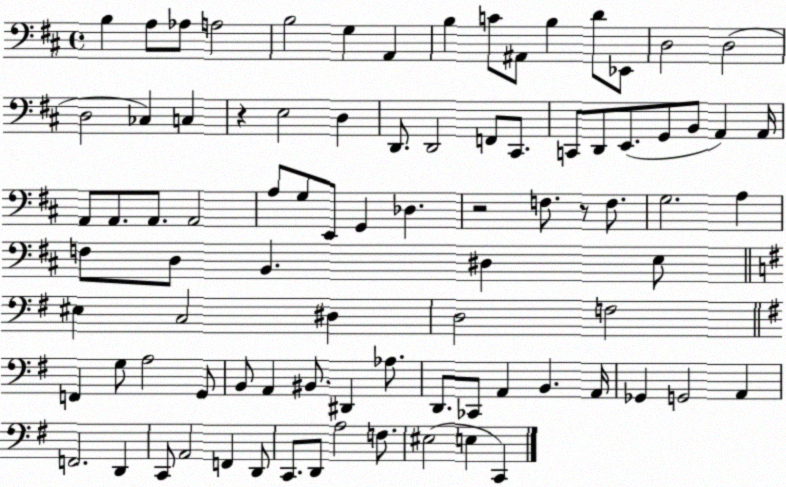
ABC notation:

X:1
T:
M:C
L:1/8
K:D clef=bass
B,2 A, _A, =A,4 | B,4 G,2 A,,2 | B,2 =C ^A,, B,2 D _E,, | D,4 (D,4 |
D,4 _C,2) =C,2 | z2 E,4 D,2 | D,,3/2 D,,4 =F,, C,,3/2 | =C,, D,, (E,,3/2 G,, B,, A,,2) A,,/2 |
A,, A,,3/2 A,,3/2 A,,4 | A, G, E,, G,,2 _D,3 | z4 =F,3/2 z =F,3/2 | G,6 A,2 |
=F, D, B,,3 ^D,2 E, ||
K:Em clef=bass
^E,2 C,4 ^D,2 | D,4 =F,4 ||
K:G clef=bass
=F,,2 G, A,4 G,, | B,, A,,2 ^B,,3/2 ^D,,2 _A,3/2 | D,,3/2 _C,, A,,2 B,,3 A,,/2 | _G,,2 =G,,4 A,,2 |
=F,,6 D,,2 | C,, A,,4 =F,,2 D,, | C,,3/2 D,, A,4 =F,3/2 | (^E,4 =E,2 C,,2) |]